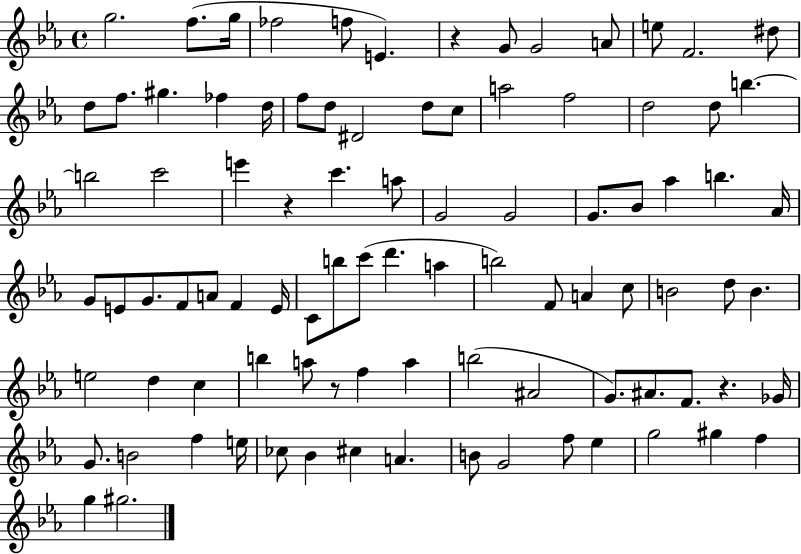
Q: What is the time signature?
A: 4/4